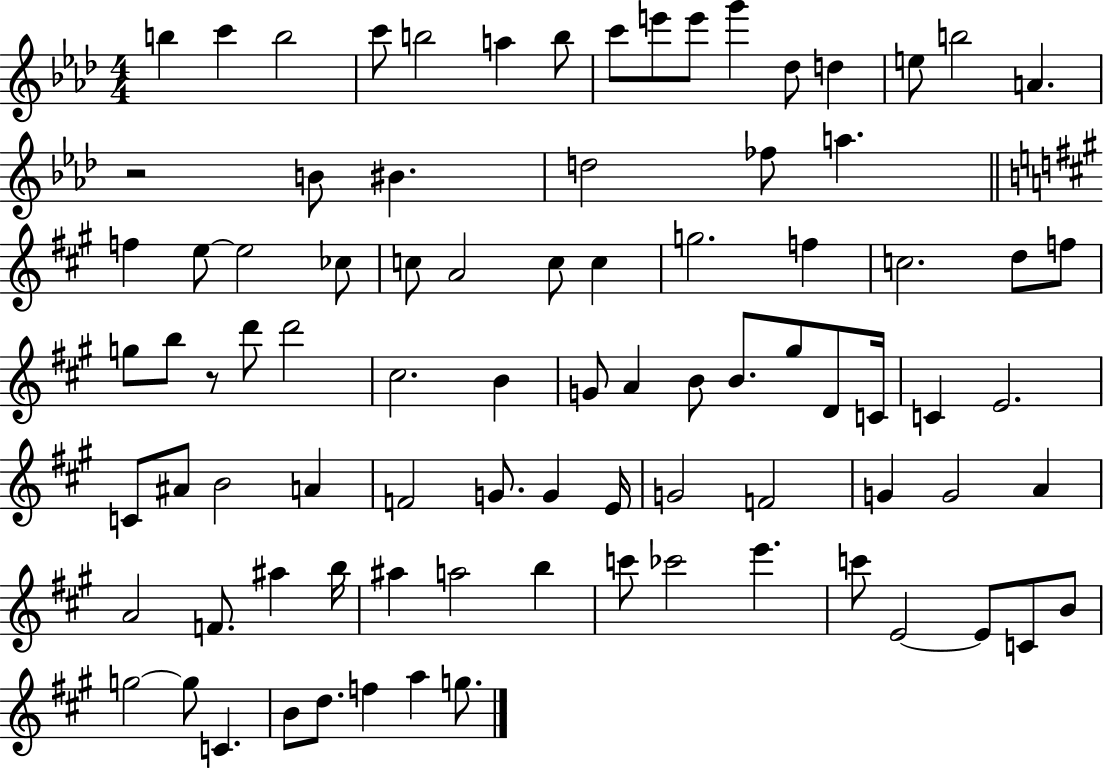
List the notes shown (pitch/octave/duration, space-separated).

B5/q C6/q B5/h C6/e B5/h A5/q B5/e C6/e E6/e E6/e G6/q Db5/e D5/q E5/e B5/h A4/q. R/h B4/e B#4/q. D5/h Fb5/e A5/q. F5/q E5/e E5/h Cb5/e C5/e A4/h C5/e C5/q G5/h. F5/q C5/h. D5/e F5/e G5/e B5/e R/e D6/e D6/h C#5/h. B4/q G4/e A4/q B4/e B4/e. G#5/e D4/e C4/s C4/q E4/h. C4/e A#4/e B4/h A4/q F4/h G4/e. G4/q E4/s G4/h F4/h G4/q G4/h A4/q A4/h F4/e. A#5/q B5/s A#5/q A5/h B5/q C6/e Cb6/h E6/q. C6/e E4/h E4/e C4/e B4/e G5/h G5/e C4/q. B4/e D5/e. F5/q A5/q G5/e.